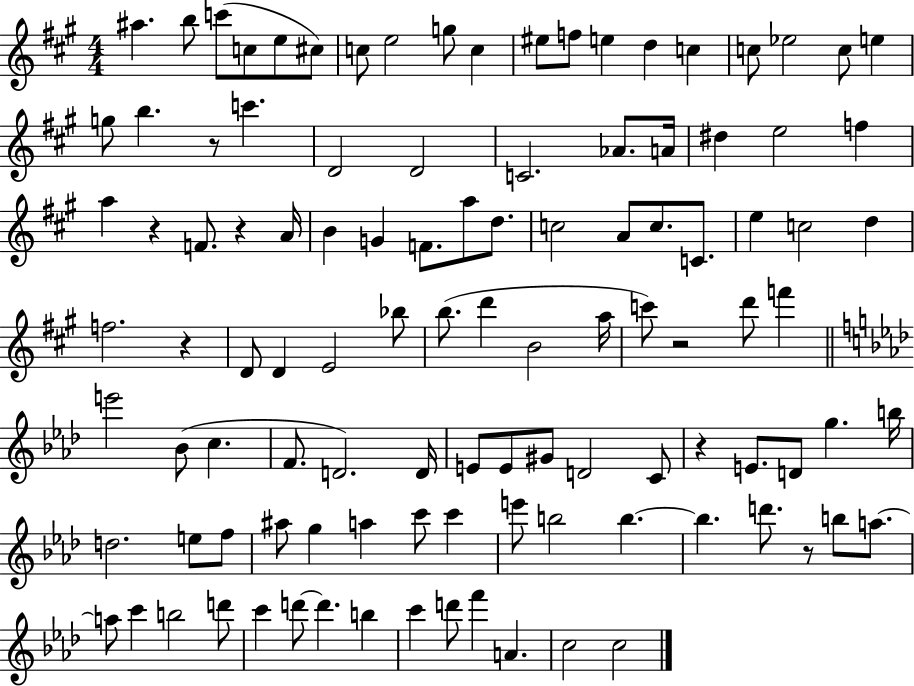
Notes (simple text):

A#5/q. B5/e C6/e C5/e E5/e C#5/e C5/e E5/h G5/e C5/q E#5/e F5/e E5/q D5/q C5/q C5/e Eb5/h C5/e E5/q G5/e B5/q. R/e C6/q. D4/h D4/h C4/h. Ab4/e. A4/s D#5/q E5/h F5/q A5/q R/q F4/e. R/q A4/s B4/q G4/q F4/e. A5/e D5/e. C5/h A4/e C5/e. C4/e. E5/q C5/h D5/q F5/h. R/q D4/e D4/q E4/h Bb5/e B5/e. D6/q B4/h A5/s C6/e R/h D6/e F6/q E6/h Bb4/e C5/q. F4/e. D4/h. D4/s E4/e E4/e G#4/e D4/h C4/e R/q E4/e. D4/e G5/q. B5/s D5/h. E5/e F5/e A#5/e G5/q A5/q C6/e C6/q E6/e B5/h B5/q. B5/q. D6/e. R/e B5/e A5/e. A5/e C6/q B5/h D6/e C6/q D6/e D6/q. B5/q C6/q D6/e F6/q A4/q. C5/h C5/h